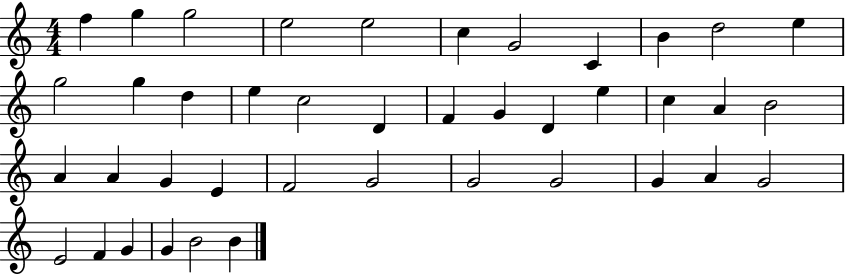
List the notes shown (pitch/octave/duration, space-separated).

F5/q G5/q G5/h E5/h E5/h C5/q G4/h C4/q B4/q D5/h E5/q G5/h G5/q D5/q E5/q C5/h D4/q F4/q G4/q D4/q E5/q C5/q A4/q B4/h A4/q A4/q G4/q E4/q F4/h G4/h G4/h G4/h G4/q A4/q G4/h E4/h F4/q G4/q G4/q B4/h B4/q